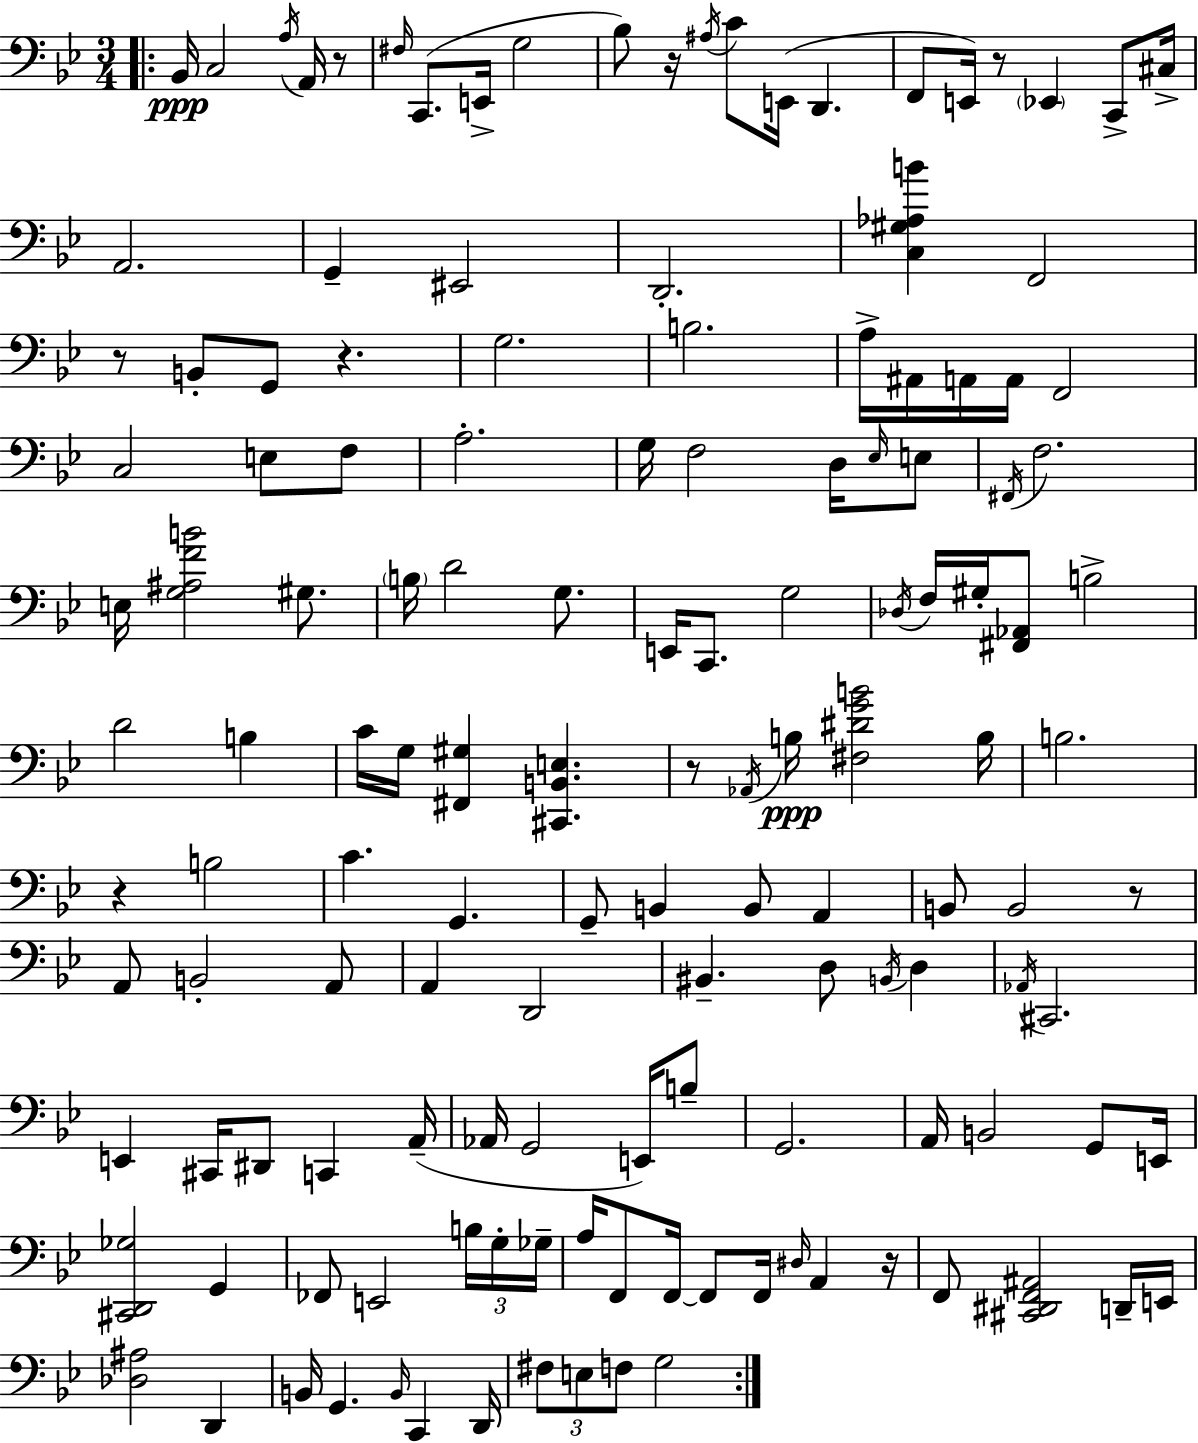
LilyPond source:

{
  \clef bass
  \numericTimeSignature
  \time 3/4
  \key bes \major
  \repeat volta 2 { \bar ".|:" bes,16\ppp c2 \acciaccatura { a16 } a,16 r8 | \grace { fis16 }( c,8. e,16-> g2 | bes8) r16 \acciaccatura { ais16 } c'8 e,16( d,4. | f,8 e,16) r8 \parenthesize ees,4 c,8-> cis16-> | \break a,2. | g,4-- eis,2 | d,2.-. | <c gis aes b'>4 f,2 | \break r8 b,8-. g,8 r4. | g2. | b2. | a16-> ais,16 a,16 a,16 f,2 | \break c2 e8 f8 | a2.-. | g16 f2 d16 \grace { ees16 } e8 | \acciaccatura { fis,16 } f2. | \break e16 <g ais f' b'>2 gis8. | \parenthesize b16 d'2 g8. | e,16 c,8. g2 | \acciaccatura { des16 } f16 gis16-. <fis, aes,>8 b2-> | \break d'2 b4 | c'16 g16 <fis, gis>4 <cis, b, e>4. | r8 \acciaccatura { aes,16 }\ppp b16 <fis dis' g' b'>2 b16 | b2. | \break r4 b2 | c'4. g,4. | g,8-- b,4 b,8 a,4 | b,8 b,2 r8 | \break a,8 b,2-. a,8 | a,4 d,2 | bis,4.-- d8 \acciaccatura { b,16 } d4 | \acciaccatura { aes,16 } cis,2. | \break e,4 cis,16 dis,8 c,4 a,16--( | aes,16 g,2 e,16) b8-- | g,2. | a,16 b,2 g,8 e,16 | \break <cis, d, ges>2 g,4 | fes,8 e,2 \tuplet 3/2 { b16 g16-. ges16-- } | a16 f,8 f,16~ f,8 f,16 \grace { dis16 } a,4 r16 | f,8 <cis, dis, f, ais,>2 d,16-- e,16 | \break <des ais>2 d,4 | b,16 g,4. \grace { b,16 } c,4 d,16 | \tuplet 3/2 { fis8 e8 f8 } g2 | }
}